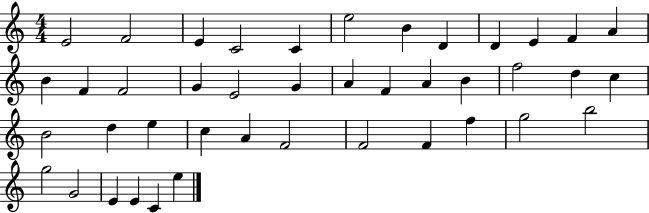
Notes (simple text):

E4/h F4/h E4/q C4/h C4/q E5/h B4/q D4/q D4/q E4/q F4/q A4/q B4/q F4/q F4/h G4/q E4/h G4/q A4/q F4/q A4/q B4/q F5/h D5/q C5/q B4/h D5/q E5/q C5/q A4/q F4/h F4/h F4/q F5/q G5/h B5/h G5/h G4/h E4/q E4/q C4/q E5/q